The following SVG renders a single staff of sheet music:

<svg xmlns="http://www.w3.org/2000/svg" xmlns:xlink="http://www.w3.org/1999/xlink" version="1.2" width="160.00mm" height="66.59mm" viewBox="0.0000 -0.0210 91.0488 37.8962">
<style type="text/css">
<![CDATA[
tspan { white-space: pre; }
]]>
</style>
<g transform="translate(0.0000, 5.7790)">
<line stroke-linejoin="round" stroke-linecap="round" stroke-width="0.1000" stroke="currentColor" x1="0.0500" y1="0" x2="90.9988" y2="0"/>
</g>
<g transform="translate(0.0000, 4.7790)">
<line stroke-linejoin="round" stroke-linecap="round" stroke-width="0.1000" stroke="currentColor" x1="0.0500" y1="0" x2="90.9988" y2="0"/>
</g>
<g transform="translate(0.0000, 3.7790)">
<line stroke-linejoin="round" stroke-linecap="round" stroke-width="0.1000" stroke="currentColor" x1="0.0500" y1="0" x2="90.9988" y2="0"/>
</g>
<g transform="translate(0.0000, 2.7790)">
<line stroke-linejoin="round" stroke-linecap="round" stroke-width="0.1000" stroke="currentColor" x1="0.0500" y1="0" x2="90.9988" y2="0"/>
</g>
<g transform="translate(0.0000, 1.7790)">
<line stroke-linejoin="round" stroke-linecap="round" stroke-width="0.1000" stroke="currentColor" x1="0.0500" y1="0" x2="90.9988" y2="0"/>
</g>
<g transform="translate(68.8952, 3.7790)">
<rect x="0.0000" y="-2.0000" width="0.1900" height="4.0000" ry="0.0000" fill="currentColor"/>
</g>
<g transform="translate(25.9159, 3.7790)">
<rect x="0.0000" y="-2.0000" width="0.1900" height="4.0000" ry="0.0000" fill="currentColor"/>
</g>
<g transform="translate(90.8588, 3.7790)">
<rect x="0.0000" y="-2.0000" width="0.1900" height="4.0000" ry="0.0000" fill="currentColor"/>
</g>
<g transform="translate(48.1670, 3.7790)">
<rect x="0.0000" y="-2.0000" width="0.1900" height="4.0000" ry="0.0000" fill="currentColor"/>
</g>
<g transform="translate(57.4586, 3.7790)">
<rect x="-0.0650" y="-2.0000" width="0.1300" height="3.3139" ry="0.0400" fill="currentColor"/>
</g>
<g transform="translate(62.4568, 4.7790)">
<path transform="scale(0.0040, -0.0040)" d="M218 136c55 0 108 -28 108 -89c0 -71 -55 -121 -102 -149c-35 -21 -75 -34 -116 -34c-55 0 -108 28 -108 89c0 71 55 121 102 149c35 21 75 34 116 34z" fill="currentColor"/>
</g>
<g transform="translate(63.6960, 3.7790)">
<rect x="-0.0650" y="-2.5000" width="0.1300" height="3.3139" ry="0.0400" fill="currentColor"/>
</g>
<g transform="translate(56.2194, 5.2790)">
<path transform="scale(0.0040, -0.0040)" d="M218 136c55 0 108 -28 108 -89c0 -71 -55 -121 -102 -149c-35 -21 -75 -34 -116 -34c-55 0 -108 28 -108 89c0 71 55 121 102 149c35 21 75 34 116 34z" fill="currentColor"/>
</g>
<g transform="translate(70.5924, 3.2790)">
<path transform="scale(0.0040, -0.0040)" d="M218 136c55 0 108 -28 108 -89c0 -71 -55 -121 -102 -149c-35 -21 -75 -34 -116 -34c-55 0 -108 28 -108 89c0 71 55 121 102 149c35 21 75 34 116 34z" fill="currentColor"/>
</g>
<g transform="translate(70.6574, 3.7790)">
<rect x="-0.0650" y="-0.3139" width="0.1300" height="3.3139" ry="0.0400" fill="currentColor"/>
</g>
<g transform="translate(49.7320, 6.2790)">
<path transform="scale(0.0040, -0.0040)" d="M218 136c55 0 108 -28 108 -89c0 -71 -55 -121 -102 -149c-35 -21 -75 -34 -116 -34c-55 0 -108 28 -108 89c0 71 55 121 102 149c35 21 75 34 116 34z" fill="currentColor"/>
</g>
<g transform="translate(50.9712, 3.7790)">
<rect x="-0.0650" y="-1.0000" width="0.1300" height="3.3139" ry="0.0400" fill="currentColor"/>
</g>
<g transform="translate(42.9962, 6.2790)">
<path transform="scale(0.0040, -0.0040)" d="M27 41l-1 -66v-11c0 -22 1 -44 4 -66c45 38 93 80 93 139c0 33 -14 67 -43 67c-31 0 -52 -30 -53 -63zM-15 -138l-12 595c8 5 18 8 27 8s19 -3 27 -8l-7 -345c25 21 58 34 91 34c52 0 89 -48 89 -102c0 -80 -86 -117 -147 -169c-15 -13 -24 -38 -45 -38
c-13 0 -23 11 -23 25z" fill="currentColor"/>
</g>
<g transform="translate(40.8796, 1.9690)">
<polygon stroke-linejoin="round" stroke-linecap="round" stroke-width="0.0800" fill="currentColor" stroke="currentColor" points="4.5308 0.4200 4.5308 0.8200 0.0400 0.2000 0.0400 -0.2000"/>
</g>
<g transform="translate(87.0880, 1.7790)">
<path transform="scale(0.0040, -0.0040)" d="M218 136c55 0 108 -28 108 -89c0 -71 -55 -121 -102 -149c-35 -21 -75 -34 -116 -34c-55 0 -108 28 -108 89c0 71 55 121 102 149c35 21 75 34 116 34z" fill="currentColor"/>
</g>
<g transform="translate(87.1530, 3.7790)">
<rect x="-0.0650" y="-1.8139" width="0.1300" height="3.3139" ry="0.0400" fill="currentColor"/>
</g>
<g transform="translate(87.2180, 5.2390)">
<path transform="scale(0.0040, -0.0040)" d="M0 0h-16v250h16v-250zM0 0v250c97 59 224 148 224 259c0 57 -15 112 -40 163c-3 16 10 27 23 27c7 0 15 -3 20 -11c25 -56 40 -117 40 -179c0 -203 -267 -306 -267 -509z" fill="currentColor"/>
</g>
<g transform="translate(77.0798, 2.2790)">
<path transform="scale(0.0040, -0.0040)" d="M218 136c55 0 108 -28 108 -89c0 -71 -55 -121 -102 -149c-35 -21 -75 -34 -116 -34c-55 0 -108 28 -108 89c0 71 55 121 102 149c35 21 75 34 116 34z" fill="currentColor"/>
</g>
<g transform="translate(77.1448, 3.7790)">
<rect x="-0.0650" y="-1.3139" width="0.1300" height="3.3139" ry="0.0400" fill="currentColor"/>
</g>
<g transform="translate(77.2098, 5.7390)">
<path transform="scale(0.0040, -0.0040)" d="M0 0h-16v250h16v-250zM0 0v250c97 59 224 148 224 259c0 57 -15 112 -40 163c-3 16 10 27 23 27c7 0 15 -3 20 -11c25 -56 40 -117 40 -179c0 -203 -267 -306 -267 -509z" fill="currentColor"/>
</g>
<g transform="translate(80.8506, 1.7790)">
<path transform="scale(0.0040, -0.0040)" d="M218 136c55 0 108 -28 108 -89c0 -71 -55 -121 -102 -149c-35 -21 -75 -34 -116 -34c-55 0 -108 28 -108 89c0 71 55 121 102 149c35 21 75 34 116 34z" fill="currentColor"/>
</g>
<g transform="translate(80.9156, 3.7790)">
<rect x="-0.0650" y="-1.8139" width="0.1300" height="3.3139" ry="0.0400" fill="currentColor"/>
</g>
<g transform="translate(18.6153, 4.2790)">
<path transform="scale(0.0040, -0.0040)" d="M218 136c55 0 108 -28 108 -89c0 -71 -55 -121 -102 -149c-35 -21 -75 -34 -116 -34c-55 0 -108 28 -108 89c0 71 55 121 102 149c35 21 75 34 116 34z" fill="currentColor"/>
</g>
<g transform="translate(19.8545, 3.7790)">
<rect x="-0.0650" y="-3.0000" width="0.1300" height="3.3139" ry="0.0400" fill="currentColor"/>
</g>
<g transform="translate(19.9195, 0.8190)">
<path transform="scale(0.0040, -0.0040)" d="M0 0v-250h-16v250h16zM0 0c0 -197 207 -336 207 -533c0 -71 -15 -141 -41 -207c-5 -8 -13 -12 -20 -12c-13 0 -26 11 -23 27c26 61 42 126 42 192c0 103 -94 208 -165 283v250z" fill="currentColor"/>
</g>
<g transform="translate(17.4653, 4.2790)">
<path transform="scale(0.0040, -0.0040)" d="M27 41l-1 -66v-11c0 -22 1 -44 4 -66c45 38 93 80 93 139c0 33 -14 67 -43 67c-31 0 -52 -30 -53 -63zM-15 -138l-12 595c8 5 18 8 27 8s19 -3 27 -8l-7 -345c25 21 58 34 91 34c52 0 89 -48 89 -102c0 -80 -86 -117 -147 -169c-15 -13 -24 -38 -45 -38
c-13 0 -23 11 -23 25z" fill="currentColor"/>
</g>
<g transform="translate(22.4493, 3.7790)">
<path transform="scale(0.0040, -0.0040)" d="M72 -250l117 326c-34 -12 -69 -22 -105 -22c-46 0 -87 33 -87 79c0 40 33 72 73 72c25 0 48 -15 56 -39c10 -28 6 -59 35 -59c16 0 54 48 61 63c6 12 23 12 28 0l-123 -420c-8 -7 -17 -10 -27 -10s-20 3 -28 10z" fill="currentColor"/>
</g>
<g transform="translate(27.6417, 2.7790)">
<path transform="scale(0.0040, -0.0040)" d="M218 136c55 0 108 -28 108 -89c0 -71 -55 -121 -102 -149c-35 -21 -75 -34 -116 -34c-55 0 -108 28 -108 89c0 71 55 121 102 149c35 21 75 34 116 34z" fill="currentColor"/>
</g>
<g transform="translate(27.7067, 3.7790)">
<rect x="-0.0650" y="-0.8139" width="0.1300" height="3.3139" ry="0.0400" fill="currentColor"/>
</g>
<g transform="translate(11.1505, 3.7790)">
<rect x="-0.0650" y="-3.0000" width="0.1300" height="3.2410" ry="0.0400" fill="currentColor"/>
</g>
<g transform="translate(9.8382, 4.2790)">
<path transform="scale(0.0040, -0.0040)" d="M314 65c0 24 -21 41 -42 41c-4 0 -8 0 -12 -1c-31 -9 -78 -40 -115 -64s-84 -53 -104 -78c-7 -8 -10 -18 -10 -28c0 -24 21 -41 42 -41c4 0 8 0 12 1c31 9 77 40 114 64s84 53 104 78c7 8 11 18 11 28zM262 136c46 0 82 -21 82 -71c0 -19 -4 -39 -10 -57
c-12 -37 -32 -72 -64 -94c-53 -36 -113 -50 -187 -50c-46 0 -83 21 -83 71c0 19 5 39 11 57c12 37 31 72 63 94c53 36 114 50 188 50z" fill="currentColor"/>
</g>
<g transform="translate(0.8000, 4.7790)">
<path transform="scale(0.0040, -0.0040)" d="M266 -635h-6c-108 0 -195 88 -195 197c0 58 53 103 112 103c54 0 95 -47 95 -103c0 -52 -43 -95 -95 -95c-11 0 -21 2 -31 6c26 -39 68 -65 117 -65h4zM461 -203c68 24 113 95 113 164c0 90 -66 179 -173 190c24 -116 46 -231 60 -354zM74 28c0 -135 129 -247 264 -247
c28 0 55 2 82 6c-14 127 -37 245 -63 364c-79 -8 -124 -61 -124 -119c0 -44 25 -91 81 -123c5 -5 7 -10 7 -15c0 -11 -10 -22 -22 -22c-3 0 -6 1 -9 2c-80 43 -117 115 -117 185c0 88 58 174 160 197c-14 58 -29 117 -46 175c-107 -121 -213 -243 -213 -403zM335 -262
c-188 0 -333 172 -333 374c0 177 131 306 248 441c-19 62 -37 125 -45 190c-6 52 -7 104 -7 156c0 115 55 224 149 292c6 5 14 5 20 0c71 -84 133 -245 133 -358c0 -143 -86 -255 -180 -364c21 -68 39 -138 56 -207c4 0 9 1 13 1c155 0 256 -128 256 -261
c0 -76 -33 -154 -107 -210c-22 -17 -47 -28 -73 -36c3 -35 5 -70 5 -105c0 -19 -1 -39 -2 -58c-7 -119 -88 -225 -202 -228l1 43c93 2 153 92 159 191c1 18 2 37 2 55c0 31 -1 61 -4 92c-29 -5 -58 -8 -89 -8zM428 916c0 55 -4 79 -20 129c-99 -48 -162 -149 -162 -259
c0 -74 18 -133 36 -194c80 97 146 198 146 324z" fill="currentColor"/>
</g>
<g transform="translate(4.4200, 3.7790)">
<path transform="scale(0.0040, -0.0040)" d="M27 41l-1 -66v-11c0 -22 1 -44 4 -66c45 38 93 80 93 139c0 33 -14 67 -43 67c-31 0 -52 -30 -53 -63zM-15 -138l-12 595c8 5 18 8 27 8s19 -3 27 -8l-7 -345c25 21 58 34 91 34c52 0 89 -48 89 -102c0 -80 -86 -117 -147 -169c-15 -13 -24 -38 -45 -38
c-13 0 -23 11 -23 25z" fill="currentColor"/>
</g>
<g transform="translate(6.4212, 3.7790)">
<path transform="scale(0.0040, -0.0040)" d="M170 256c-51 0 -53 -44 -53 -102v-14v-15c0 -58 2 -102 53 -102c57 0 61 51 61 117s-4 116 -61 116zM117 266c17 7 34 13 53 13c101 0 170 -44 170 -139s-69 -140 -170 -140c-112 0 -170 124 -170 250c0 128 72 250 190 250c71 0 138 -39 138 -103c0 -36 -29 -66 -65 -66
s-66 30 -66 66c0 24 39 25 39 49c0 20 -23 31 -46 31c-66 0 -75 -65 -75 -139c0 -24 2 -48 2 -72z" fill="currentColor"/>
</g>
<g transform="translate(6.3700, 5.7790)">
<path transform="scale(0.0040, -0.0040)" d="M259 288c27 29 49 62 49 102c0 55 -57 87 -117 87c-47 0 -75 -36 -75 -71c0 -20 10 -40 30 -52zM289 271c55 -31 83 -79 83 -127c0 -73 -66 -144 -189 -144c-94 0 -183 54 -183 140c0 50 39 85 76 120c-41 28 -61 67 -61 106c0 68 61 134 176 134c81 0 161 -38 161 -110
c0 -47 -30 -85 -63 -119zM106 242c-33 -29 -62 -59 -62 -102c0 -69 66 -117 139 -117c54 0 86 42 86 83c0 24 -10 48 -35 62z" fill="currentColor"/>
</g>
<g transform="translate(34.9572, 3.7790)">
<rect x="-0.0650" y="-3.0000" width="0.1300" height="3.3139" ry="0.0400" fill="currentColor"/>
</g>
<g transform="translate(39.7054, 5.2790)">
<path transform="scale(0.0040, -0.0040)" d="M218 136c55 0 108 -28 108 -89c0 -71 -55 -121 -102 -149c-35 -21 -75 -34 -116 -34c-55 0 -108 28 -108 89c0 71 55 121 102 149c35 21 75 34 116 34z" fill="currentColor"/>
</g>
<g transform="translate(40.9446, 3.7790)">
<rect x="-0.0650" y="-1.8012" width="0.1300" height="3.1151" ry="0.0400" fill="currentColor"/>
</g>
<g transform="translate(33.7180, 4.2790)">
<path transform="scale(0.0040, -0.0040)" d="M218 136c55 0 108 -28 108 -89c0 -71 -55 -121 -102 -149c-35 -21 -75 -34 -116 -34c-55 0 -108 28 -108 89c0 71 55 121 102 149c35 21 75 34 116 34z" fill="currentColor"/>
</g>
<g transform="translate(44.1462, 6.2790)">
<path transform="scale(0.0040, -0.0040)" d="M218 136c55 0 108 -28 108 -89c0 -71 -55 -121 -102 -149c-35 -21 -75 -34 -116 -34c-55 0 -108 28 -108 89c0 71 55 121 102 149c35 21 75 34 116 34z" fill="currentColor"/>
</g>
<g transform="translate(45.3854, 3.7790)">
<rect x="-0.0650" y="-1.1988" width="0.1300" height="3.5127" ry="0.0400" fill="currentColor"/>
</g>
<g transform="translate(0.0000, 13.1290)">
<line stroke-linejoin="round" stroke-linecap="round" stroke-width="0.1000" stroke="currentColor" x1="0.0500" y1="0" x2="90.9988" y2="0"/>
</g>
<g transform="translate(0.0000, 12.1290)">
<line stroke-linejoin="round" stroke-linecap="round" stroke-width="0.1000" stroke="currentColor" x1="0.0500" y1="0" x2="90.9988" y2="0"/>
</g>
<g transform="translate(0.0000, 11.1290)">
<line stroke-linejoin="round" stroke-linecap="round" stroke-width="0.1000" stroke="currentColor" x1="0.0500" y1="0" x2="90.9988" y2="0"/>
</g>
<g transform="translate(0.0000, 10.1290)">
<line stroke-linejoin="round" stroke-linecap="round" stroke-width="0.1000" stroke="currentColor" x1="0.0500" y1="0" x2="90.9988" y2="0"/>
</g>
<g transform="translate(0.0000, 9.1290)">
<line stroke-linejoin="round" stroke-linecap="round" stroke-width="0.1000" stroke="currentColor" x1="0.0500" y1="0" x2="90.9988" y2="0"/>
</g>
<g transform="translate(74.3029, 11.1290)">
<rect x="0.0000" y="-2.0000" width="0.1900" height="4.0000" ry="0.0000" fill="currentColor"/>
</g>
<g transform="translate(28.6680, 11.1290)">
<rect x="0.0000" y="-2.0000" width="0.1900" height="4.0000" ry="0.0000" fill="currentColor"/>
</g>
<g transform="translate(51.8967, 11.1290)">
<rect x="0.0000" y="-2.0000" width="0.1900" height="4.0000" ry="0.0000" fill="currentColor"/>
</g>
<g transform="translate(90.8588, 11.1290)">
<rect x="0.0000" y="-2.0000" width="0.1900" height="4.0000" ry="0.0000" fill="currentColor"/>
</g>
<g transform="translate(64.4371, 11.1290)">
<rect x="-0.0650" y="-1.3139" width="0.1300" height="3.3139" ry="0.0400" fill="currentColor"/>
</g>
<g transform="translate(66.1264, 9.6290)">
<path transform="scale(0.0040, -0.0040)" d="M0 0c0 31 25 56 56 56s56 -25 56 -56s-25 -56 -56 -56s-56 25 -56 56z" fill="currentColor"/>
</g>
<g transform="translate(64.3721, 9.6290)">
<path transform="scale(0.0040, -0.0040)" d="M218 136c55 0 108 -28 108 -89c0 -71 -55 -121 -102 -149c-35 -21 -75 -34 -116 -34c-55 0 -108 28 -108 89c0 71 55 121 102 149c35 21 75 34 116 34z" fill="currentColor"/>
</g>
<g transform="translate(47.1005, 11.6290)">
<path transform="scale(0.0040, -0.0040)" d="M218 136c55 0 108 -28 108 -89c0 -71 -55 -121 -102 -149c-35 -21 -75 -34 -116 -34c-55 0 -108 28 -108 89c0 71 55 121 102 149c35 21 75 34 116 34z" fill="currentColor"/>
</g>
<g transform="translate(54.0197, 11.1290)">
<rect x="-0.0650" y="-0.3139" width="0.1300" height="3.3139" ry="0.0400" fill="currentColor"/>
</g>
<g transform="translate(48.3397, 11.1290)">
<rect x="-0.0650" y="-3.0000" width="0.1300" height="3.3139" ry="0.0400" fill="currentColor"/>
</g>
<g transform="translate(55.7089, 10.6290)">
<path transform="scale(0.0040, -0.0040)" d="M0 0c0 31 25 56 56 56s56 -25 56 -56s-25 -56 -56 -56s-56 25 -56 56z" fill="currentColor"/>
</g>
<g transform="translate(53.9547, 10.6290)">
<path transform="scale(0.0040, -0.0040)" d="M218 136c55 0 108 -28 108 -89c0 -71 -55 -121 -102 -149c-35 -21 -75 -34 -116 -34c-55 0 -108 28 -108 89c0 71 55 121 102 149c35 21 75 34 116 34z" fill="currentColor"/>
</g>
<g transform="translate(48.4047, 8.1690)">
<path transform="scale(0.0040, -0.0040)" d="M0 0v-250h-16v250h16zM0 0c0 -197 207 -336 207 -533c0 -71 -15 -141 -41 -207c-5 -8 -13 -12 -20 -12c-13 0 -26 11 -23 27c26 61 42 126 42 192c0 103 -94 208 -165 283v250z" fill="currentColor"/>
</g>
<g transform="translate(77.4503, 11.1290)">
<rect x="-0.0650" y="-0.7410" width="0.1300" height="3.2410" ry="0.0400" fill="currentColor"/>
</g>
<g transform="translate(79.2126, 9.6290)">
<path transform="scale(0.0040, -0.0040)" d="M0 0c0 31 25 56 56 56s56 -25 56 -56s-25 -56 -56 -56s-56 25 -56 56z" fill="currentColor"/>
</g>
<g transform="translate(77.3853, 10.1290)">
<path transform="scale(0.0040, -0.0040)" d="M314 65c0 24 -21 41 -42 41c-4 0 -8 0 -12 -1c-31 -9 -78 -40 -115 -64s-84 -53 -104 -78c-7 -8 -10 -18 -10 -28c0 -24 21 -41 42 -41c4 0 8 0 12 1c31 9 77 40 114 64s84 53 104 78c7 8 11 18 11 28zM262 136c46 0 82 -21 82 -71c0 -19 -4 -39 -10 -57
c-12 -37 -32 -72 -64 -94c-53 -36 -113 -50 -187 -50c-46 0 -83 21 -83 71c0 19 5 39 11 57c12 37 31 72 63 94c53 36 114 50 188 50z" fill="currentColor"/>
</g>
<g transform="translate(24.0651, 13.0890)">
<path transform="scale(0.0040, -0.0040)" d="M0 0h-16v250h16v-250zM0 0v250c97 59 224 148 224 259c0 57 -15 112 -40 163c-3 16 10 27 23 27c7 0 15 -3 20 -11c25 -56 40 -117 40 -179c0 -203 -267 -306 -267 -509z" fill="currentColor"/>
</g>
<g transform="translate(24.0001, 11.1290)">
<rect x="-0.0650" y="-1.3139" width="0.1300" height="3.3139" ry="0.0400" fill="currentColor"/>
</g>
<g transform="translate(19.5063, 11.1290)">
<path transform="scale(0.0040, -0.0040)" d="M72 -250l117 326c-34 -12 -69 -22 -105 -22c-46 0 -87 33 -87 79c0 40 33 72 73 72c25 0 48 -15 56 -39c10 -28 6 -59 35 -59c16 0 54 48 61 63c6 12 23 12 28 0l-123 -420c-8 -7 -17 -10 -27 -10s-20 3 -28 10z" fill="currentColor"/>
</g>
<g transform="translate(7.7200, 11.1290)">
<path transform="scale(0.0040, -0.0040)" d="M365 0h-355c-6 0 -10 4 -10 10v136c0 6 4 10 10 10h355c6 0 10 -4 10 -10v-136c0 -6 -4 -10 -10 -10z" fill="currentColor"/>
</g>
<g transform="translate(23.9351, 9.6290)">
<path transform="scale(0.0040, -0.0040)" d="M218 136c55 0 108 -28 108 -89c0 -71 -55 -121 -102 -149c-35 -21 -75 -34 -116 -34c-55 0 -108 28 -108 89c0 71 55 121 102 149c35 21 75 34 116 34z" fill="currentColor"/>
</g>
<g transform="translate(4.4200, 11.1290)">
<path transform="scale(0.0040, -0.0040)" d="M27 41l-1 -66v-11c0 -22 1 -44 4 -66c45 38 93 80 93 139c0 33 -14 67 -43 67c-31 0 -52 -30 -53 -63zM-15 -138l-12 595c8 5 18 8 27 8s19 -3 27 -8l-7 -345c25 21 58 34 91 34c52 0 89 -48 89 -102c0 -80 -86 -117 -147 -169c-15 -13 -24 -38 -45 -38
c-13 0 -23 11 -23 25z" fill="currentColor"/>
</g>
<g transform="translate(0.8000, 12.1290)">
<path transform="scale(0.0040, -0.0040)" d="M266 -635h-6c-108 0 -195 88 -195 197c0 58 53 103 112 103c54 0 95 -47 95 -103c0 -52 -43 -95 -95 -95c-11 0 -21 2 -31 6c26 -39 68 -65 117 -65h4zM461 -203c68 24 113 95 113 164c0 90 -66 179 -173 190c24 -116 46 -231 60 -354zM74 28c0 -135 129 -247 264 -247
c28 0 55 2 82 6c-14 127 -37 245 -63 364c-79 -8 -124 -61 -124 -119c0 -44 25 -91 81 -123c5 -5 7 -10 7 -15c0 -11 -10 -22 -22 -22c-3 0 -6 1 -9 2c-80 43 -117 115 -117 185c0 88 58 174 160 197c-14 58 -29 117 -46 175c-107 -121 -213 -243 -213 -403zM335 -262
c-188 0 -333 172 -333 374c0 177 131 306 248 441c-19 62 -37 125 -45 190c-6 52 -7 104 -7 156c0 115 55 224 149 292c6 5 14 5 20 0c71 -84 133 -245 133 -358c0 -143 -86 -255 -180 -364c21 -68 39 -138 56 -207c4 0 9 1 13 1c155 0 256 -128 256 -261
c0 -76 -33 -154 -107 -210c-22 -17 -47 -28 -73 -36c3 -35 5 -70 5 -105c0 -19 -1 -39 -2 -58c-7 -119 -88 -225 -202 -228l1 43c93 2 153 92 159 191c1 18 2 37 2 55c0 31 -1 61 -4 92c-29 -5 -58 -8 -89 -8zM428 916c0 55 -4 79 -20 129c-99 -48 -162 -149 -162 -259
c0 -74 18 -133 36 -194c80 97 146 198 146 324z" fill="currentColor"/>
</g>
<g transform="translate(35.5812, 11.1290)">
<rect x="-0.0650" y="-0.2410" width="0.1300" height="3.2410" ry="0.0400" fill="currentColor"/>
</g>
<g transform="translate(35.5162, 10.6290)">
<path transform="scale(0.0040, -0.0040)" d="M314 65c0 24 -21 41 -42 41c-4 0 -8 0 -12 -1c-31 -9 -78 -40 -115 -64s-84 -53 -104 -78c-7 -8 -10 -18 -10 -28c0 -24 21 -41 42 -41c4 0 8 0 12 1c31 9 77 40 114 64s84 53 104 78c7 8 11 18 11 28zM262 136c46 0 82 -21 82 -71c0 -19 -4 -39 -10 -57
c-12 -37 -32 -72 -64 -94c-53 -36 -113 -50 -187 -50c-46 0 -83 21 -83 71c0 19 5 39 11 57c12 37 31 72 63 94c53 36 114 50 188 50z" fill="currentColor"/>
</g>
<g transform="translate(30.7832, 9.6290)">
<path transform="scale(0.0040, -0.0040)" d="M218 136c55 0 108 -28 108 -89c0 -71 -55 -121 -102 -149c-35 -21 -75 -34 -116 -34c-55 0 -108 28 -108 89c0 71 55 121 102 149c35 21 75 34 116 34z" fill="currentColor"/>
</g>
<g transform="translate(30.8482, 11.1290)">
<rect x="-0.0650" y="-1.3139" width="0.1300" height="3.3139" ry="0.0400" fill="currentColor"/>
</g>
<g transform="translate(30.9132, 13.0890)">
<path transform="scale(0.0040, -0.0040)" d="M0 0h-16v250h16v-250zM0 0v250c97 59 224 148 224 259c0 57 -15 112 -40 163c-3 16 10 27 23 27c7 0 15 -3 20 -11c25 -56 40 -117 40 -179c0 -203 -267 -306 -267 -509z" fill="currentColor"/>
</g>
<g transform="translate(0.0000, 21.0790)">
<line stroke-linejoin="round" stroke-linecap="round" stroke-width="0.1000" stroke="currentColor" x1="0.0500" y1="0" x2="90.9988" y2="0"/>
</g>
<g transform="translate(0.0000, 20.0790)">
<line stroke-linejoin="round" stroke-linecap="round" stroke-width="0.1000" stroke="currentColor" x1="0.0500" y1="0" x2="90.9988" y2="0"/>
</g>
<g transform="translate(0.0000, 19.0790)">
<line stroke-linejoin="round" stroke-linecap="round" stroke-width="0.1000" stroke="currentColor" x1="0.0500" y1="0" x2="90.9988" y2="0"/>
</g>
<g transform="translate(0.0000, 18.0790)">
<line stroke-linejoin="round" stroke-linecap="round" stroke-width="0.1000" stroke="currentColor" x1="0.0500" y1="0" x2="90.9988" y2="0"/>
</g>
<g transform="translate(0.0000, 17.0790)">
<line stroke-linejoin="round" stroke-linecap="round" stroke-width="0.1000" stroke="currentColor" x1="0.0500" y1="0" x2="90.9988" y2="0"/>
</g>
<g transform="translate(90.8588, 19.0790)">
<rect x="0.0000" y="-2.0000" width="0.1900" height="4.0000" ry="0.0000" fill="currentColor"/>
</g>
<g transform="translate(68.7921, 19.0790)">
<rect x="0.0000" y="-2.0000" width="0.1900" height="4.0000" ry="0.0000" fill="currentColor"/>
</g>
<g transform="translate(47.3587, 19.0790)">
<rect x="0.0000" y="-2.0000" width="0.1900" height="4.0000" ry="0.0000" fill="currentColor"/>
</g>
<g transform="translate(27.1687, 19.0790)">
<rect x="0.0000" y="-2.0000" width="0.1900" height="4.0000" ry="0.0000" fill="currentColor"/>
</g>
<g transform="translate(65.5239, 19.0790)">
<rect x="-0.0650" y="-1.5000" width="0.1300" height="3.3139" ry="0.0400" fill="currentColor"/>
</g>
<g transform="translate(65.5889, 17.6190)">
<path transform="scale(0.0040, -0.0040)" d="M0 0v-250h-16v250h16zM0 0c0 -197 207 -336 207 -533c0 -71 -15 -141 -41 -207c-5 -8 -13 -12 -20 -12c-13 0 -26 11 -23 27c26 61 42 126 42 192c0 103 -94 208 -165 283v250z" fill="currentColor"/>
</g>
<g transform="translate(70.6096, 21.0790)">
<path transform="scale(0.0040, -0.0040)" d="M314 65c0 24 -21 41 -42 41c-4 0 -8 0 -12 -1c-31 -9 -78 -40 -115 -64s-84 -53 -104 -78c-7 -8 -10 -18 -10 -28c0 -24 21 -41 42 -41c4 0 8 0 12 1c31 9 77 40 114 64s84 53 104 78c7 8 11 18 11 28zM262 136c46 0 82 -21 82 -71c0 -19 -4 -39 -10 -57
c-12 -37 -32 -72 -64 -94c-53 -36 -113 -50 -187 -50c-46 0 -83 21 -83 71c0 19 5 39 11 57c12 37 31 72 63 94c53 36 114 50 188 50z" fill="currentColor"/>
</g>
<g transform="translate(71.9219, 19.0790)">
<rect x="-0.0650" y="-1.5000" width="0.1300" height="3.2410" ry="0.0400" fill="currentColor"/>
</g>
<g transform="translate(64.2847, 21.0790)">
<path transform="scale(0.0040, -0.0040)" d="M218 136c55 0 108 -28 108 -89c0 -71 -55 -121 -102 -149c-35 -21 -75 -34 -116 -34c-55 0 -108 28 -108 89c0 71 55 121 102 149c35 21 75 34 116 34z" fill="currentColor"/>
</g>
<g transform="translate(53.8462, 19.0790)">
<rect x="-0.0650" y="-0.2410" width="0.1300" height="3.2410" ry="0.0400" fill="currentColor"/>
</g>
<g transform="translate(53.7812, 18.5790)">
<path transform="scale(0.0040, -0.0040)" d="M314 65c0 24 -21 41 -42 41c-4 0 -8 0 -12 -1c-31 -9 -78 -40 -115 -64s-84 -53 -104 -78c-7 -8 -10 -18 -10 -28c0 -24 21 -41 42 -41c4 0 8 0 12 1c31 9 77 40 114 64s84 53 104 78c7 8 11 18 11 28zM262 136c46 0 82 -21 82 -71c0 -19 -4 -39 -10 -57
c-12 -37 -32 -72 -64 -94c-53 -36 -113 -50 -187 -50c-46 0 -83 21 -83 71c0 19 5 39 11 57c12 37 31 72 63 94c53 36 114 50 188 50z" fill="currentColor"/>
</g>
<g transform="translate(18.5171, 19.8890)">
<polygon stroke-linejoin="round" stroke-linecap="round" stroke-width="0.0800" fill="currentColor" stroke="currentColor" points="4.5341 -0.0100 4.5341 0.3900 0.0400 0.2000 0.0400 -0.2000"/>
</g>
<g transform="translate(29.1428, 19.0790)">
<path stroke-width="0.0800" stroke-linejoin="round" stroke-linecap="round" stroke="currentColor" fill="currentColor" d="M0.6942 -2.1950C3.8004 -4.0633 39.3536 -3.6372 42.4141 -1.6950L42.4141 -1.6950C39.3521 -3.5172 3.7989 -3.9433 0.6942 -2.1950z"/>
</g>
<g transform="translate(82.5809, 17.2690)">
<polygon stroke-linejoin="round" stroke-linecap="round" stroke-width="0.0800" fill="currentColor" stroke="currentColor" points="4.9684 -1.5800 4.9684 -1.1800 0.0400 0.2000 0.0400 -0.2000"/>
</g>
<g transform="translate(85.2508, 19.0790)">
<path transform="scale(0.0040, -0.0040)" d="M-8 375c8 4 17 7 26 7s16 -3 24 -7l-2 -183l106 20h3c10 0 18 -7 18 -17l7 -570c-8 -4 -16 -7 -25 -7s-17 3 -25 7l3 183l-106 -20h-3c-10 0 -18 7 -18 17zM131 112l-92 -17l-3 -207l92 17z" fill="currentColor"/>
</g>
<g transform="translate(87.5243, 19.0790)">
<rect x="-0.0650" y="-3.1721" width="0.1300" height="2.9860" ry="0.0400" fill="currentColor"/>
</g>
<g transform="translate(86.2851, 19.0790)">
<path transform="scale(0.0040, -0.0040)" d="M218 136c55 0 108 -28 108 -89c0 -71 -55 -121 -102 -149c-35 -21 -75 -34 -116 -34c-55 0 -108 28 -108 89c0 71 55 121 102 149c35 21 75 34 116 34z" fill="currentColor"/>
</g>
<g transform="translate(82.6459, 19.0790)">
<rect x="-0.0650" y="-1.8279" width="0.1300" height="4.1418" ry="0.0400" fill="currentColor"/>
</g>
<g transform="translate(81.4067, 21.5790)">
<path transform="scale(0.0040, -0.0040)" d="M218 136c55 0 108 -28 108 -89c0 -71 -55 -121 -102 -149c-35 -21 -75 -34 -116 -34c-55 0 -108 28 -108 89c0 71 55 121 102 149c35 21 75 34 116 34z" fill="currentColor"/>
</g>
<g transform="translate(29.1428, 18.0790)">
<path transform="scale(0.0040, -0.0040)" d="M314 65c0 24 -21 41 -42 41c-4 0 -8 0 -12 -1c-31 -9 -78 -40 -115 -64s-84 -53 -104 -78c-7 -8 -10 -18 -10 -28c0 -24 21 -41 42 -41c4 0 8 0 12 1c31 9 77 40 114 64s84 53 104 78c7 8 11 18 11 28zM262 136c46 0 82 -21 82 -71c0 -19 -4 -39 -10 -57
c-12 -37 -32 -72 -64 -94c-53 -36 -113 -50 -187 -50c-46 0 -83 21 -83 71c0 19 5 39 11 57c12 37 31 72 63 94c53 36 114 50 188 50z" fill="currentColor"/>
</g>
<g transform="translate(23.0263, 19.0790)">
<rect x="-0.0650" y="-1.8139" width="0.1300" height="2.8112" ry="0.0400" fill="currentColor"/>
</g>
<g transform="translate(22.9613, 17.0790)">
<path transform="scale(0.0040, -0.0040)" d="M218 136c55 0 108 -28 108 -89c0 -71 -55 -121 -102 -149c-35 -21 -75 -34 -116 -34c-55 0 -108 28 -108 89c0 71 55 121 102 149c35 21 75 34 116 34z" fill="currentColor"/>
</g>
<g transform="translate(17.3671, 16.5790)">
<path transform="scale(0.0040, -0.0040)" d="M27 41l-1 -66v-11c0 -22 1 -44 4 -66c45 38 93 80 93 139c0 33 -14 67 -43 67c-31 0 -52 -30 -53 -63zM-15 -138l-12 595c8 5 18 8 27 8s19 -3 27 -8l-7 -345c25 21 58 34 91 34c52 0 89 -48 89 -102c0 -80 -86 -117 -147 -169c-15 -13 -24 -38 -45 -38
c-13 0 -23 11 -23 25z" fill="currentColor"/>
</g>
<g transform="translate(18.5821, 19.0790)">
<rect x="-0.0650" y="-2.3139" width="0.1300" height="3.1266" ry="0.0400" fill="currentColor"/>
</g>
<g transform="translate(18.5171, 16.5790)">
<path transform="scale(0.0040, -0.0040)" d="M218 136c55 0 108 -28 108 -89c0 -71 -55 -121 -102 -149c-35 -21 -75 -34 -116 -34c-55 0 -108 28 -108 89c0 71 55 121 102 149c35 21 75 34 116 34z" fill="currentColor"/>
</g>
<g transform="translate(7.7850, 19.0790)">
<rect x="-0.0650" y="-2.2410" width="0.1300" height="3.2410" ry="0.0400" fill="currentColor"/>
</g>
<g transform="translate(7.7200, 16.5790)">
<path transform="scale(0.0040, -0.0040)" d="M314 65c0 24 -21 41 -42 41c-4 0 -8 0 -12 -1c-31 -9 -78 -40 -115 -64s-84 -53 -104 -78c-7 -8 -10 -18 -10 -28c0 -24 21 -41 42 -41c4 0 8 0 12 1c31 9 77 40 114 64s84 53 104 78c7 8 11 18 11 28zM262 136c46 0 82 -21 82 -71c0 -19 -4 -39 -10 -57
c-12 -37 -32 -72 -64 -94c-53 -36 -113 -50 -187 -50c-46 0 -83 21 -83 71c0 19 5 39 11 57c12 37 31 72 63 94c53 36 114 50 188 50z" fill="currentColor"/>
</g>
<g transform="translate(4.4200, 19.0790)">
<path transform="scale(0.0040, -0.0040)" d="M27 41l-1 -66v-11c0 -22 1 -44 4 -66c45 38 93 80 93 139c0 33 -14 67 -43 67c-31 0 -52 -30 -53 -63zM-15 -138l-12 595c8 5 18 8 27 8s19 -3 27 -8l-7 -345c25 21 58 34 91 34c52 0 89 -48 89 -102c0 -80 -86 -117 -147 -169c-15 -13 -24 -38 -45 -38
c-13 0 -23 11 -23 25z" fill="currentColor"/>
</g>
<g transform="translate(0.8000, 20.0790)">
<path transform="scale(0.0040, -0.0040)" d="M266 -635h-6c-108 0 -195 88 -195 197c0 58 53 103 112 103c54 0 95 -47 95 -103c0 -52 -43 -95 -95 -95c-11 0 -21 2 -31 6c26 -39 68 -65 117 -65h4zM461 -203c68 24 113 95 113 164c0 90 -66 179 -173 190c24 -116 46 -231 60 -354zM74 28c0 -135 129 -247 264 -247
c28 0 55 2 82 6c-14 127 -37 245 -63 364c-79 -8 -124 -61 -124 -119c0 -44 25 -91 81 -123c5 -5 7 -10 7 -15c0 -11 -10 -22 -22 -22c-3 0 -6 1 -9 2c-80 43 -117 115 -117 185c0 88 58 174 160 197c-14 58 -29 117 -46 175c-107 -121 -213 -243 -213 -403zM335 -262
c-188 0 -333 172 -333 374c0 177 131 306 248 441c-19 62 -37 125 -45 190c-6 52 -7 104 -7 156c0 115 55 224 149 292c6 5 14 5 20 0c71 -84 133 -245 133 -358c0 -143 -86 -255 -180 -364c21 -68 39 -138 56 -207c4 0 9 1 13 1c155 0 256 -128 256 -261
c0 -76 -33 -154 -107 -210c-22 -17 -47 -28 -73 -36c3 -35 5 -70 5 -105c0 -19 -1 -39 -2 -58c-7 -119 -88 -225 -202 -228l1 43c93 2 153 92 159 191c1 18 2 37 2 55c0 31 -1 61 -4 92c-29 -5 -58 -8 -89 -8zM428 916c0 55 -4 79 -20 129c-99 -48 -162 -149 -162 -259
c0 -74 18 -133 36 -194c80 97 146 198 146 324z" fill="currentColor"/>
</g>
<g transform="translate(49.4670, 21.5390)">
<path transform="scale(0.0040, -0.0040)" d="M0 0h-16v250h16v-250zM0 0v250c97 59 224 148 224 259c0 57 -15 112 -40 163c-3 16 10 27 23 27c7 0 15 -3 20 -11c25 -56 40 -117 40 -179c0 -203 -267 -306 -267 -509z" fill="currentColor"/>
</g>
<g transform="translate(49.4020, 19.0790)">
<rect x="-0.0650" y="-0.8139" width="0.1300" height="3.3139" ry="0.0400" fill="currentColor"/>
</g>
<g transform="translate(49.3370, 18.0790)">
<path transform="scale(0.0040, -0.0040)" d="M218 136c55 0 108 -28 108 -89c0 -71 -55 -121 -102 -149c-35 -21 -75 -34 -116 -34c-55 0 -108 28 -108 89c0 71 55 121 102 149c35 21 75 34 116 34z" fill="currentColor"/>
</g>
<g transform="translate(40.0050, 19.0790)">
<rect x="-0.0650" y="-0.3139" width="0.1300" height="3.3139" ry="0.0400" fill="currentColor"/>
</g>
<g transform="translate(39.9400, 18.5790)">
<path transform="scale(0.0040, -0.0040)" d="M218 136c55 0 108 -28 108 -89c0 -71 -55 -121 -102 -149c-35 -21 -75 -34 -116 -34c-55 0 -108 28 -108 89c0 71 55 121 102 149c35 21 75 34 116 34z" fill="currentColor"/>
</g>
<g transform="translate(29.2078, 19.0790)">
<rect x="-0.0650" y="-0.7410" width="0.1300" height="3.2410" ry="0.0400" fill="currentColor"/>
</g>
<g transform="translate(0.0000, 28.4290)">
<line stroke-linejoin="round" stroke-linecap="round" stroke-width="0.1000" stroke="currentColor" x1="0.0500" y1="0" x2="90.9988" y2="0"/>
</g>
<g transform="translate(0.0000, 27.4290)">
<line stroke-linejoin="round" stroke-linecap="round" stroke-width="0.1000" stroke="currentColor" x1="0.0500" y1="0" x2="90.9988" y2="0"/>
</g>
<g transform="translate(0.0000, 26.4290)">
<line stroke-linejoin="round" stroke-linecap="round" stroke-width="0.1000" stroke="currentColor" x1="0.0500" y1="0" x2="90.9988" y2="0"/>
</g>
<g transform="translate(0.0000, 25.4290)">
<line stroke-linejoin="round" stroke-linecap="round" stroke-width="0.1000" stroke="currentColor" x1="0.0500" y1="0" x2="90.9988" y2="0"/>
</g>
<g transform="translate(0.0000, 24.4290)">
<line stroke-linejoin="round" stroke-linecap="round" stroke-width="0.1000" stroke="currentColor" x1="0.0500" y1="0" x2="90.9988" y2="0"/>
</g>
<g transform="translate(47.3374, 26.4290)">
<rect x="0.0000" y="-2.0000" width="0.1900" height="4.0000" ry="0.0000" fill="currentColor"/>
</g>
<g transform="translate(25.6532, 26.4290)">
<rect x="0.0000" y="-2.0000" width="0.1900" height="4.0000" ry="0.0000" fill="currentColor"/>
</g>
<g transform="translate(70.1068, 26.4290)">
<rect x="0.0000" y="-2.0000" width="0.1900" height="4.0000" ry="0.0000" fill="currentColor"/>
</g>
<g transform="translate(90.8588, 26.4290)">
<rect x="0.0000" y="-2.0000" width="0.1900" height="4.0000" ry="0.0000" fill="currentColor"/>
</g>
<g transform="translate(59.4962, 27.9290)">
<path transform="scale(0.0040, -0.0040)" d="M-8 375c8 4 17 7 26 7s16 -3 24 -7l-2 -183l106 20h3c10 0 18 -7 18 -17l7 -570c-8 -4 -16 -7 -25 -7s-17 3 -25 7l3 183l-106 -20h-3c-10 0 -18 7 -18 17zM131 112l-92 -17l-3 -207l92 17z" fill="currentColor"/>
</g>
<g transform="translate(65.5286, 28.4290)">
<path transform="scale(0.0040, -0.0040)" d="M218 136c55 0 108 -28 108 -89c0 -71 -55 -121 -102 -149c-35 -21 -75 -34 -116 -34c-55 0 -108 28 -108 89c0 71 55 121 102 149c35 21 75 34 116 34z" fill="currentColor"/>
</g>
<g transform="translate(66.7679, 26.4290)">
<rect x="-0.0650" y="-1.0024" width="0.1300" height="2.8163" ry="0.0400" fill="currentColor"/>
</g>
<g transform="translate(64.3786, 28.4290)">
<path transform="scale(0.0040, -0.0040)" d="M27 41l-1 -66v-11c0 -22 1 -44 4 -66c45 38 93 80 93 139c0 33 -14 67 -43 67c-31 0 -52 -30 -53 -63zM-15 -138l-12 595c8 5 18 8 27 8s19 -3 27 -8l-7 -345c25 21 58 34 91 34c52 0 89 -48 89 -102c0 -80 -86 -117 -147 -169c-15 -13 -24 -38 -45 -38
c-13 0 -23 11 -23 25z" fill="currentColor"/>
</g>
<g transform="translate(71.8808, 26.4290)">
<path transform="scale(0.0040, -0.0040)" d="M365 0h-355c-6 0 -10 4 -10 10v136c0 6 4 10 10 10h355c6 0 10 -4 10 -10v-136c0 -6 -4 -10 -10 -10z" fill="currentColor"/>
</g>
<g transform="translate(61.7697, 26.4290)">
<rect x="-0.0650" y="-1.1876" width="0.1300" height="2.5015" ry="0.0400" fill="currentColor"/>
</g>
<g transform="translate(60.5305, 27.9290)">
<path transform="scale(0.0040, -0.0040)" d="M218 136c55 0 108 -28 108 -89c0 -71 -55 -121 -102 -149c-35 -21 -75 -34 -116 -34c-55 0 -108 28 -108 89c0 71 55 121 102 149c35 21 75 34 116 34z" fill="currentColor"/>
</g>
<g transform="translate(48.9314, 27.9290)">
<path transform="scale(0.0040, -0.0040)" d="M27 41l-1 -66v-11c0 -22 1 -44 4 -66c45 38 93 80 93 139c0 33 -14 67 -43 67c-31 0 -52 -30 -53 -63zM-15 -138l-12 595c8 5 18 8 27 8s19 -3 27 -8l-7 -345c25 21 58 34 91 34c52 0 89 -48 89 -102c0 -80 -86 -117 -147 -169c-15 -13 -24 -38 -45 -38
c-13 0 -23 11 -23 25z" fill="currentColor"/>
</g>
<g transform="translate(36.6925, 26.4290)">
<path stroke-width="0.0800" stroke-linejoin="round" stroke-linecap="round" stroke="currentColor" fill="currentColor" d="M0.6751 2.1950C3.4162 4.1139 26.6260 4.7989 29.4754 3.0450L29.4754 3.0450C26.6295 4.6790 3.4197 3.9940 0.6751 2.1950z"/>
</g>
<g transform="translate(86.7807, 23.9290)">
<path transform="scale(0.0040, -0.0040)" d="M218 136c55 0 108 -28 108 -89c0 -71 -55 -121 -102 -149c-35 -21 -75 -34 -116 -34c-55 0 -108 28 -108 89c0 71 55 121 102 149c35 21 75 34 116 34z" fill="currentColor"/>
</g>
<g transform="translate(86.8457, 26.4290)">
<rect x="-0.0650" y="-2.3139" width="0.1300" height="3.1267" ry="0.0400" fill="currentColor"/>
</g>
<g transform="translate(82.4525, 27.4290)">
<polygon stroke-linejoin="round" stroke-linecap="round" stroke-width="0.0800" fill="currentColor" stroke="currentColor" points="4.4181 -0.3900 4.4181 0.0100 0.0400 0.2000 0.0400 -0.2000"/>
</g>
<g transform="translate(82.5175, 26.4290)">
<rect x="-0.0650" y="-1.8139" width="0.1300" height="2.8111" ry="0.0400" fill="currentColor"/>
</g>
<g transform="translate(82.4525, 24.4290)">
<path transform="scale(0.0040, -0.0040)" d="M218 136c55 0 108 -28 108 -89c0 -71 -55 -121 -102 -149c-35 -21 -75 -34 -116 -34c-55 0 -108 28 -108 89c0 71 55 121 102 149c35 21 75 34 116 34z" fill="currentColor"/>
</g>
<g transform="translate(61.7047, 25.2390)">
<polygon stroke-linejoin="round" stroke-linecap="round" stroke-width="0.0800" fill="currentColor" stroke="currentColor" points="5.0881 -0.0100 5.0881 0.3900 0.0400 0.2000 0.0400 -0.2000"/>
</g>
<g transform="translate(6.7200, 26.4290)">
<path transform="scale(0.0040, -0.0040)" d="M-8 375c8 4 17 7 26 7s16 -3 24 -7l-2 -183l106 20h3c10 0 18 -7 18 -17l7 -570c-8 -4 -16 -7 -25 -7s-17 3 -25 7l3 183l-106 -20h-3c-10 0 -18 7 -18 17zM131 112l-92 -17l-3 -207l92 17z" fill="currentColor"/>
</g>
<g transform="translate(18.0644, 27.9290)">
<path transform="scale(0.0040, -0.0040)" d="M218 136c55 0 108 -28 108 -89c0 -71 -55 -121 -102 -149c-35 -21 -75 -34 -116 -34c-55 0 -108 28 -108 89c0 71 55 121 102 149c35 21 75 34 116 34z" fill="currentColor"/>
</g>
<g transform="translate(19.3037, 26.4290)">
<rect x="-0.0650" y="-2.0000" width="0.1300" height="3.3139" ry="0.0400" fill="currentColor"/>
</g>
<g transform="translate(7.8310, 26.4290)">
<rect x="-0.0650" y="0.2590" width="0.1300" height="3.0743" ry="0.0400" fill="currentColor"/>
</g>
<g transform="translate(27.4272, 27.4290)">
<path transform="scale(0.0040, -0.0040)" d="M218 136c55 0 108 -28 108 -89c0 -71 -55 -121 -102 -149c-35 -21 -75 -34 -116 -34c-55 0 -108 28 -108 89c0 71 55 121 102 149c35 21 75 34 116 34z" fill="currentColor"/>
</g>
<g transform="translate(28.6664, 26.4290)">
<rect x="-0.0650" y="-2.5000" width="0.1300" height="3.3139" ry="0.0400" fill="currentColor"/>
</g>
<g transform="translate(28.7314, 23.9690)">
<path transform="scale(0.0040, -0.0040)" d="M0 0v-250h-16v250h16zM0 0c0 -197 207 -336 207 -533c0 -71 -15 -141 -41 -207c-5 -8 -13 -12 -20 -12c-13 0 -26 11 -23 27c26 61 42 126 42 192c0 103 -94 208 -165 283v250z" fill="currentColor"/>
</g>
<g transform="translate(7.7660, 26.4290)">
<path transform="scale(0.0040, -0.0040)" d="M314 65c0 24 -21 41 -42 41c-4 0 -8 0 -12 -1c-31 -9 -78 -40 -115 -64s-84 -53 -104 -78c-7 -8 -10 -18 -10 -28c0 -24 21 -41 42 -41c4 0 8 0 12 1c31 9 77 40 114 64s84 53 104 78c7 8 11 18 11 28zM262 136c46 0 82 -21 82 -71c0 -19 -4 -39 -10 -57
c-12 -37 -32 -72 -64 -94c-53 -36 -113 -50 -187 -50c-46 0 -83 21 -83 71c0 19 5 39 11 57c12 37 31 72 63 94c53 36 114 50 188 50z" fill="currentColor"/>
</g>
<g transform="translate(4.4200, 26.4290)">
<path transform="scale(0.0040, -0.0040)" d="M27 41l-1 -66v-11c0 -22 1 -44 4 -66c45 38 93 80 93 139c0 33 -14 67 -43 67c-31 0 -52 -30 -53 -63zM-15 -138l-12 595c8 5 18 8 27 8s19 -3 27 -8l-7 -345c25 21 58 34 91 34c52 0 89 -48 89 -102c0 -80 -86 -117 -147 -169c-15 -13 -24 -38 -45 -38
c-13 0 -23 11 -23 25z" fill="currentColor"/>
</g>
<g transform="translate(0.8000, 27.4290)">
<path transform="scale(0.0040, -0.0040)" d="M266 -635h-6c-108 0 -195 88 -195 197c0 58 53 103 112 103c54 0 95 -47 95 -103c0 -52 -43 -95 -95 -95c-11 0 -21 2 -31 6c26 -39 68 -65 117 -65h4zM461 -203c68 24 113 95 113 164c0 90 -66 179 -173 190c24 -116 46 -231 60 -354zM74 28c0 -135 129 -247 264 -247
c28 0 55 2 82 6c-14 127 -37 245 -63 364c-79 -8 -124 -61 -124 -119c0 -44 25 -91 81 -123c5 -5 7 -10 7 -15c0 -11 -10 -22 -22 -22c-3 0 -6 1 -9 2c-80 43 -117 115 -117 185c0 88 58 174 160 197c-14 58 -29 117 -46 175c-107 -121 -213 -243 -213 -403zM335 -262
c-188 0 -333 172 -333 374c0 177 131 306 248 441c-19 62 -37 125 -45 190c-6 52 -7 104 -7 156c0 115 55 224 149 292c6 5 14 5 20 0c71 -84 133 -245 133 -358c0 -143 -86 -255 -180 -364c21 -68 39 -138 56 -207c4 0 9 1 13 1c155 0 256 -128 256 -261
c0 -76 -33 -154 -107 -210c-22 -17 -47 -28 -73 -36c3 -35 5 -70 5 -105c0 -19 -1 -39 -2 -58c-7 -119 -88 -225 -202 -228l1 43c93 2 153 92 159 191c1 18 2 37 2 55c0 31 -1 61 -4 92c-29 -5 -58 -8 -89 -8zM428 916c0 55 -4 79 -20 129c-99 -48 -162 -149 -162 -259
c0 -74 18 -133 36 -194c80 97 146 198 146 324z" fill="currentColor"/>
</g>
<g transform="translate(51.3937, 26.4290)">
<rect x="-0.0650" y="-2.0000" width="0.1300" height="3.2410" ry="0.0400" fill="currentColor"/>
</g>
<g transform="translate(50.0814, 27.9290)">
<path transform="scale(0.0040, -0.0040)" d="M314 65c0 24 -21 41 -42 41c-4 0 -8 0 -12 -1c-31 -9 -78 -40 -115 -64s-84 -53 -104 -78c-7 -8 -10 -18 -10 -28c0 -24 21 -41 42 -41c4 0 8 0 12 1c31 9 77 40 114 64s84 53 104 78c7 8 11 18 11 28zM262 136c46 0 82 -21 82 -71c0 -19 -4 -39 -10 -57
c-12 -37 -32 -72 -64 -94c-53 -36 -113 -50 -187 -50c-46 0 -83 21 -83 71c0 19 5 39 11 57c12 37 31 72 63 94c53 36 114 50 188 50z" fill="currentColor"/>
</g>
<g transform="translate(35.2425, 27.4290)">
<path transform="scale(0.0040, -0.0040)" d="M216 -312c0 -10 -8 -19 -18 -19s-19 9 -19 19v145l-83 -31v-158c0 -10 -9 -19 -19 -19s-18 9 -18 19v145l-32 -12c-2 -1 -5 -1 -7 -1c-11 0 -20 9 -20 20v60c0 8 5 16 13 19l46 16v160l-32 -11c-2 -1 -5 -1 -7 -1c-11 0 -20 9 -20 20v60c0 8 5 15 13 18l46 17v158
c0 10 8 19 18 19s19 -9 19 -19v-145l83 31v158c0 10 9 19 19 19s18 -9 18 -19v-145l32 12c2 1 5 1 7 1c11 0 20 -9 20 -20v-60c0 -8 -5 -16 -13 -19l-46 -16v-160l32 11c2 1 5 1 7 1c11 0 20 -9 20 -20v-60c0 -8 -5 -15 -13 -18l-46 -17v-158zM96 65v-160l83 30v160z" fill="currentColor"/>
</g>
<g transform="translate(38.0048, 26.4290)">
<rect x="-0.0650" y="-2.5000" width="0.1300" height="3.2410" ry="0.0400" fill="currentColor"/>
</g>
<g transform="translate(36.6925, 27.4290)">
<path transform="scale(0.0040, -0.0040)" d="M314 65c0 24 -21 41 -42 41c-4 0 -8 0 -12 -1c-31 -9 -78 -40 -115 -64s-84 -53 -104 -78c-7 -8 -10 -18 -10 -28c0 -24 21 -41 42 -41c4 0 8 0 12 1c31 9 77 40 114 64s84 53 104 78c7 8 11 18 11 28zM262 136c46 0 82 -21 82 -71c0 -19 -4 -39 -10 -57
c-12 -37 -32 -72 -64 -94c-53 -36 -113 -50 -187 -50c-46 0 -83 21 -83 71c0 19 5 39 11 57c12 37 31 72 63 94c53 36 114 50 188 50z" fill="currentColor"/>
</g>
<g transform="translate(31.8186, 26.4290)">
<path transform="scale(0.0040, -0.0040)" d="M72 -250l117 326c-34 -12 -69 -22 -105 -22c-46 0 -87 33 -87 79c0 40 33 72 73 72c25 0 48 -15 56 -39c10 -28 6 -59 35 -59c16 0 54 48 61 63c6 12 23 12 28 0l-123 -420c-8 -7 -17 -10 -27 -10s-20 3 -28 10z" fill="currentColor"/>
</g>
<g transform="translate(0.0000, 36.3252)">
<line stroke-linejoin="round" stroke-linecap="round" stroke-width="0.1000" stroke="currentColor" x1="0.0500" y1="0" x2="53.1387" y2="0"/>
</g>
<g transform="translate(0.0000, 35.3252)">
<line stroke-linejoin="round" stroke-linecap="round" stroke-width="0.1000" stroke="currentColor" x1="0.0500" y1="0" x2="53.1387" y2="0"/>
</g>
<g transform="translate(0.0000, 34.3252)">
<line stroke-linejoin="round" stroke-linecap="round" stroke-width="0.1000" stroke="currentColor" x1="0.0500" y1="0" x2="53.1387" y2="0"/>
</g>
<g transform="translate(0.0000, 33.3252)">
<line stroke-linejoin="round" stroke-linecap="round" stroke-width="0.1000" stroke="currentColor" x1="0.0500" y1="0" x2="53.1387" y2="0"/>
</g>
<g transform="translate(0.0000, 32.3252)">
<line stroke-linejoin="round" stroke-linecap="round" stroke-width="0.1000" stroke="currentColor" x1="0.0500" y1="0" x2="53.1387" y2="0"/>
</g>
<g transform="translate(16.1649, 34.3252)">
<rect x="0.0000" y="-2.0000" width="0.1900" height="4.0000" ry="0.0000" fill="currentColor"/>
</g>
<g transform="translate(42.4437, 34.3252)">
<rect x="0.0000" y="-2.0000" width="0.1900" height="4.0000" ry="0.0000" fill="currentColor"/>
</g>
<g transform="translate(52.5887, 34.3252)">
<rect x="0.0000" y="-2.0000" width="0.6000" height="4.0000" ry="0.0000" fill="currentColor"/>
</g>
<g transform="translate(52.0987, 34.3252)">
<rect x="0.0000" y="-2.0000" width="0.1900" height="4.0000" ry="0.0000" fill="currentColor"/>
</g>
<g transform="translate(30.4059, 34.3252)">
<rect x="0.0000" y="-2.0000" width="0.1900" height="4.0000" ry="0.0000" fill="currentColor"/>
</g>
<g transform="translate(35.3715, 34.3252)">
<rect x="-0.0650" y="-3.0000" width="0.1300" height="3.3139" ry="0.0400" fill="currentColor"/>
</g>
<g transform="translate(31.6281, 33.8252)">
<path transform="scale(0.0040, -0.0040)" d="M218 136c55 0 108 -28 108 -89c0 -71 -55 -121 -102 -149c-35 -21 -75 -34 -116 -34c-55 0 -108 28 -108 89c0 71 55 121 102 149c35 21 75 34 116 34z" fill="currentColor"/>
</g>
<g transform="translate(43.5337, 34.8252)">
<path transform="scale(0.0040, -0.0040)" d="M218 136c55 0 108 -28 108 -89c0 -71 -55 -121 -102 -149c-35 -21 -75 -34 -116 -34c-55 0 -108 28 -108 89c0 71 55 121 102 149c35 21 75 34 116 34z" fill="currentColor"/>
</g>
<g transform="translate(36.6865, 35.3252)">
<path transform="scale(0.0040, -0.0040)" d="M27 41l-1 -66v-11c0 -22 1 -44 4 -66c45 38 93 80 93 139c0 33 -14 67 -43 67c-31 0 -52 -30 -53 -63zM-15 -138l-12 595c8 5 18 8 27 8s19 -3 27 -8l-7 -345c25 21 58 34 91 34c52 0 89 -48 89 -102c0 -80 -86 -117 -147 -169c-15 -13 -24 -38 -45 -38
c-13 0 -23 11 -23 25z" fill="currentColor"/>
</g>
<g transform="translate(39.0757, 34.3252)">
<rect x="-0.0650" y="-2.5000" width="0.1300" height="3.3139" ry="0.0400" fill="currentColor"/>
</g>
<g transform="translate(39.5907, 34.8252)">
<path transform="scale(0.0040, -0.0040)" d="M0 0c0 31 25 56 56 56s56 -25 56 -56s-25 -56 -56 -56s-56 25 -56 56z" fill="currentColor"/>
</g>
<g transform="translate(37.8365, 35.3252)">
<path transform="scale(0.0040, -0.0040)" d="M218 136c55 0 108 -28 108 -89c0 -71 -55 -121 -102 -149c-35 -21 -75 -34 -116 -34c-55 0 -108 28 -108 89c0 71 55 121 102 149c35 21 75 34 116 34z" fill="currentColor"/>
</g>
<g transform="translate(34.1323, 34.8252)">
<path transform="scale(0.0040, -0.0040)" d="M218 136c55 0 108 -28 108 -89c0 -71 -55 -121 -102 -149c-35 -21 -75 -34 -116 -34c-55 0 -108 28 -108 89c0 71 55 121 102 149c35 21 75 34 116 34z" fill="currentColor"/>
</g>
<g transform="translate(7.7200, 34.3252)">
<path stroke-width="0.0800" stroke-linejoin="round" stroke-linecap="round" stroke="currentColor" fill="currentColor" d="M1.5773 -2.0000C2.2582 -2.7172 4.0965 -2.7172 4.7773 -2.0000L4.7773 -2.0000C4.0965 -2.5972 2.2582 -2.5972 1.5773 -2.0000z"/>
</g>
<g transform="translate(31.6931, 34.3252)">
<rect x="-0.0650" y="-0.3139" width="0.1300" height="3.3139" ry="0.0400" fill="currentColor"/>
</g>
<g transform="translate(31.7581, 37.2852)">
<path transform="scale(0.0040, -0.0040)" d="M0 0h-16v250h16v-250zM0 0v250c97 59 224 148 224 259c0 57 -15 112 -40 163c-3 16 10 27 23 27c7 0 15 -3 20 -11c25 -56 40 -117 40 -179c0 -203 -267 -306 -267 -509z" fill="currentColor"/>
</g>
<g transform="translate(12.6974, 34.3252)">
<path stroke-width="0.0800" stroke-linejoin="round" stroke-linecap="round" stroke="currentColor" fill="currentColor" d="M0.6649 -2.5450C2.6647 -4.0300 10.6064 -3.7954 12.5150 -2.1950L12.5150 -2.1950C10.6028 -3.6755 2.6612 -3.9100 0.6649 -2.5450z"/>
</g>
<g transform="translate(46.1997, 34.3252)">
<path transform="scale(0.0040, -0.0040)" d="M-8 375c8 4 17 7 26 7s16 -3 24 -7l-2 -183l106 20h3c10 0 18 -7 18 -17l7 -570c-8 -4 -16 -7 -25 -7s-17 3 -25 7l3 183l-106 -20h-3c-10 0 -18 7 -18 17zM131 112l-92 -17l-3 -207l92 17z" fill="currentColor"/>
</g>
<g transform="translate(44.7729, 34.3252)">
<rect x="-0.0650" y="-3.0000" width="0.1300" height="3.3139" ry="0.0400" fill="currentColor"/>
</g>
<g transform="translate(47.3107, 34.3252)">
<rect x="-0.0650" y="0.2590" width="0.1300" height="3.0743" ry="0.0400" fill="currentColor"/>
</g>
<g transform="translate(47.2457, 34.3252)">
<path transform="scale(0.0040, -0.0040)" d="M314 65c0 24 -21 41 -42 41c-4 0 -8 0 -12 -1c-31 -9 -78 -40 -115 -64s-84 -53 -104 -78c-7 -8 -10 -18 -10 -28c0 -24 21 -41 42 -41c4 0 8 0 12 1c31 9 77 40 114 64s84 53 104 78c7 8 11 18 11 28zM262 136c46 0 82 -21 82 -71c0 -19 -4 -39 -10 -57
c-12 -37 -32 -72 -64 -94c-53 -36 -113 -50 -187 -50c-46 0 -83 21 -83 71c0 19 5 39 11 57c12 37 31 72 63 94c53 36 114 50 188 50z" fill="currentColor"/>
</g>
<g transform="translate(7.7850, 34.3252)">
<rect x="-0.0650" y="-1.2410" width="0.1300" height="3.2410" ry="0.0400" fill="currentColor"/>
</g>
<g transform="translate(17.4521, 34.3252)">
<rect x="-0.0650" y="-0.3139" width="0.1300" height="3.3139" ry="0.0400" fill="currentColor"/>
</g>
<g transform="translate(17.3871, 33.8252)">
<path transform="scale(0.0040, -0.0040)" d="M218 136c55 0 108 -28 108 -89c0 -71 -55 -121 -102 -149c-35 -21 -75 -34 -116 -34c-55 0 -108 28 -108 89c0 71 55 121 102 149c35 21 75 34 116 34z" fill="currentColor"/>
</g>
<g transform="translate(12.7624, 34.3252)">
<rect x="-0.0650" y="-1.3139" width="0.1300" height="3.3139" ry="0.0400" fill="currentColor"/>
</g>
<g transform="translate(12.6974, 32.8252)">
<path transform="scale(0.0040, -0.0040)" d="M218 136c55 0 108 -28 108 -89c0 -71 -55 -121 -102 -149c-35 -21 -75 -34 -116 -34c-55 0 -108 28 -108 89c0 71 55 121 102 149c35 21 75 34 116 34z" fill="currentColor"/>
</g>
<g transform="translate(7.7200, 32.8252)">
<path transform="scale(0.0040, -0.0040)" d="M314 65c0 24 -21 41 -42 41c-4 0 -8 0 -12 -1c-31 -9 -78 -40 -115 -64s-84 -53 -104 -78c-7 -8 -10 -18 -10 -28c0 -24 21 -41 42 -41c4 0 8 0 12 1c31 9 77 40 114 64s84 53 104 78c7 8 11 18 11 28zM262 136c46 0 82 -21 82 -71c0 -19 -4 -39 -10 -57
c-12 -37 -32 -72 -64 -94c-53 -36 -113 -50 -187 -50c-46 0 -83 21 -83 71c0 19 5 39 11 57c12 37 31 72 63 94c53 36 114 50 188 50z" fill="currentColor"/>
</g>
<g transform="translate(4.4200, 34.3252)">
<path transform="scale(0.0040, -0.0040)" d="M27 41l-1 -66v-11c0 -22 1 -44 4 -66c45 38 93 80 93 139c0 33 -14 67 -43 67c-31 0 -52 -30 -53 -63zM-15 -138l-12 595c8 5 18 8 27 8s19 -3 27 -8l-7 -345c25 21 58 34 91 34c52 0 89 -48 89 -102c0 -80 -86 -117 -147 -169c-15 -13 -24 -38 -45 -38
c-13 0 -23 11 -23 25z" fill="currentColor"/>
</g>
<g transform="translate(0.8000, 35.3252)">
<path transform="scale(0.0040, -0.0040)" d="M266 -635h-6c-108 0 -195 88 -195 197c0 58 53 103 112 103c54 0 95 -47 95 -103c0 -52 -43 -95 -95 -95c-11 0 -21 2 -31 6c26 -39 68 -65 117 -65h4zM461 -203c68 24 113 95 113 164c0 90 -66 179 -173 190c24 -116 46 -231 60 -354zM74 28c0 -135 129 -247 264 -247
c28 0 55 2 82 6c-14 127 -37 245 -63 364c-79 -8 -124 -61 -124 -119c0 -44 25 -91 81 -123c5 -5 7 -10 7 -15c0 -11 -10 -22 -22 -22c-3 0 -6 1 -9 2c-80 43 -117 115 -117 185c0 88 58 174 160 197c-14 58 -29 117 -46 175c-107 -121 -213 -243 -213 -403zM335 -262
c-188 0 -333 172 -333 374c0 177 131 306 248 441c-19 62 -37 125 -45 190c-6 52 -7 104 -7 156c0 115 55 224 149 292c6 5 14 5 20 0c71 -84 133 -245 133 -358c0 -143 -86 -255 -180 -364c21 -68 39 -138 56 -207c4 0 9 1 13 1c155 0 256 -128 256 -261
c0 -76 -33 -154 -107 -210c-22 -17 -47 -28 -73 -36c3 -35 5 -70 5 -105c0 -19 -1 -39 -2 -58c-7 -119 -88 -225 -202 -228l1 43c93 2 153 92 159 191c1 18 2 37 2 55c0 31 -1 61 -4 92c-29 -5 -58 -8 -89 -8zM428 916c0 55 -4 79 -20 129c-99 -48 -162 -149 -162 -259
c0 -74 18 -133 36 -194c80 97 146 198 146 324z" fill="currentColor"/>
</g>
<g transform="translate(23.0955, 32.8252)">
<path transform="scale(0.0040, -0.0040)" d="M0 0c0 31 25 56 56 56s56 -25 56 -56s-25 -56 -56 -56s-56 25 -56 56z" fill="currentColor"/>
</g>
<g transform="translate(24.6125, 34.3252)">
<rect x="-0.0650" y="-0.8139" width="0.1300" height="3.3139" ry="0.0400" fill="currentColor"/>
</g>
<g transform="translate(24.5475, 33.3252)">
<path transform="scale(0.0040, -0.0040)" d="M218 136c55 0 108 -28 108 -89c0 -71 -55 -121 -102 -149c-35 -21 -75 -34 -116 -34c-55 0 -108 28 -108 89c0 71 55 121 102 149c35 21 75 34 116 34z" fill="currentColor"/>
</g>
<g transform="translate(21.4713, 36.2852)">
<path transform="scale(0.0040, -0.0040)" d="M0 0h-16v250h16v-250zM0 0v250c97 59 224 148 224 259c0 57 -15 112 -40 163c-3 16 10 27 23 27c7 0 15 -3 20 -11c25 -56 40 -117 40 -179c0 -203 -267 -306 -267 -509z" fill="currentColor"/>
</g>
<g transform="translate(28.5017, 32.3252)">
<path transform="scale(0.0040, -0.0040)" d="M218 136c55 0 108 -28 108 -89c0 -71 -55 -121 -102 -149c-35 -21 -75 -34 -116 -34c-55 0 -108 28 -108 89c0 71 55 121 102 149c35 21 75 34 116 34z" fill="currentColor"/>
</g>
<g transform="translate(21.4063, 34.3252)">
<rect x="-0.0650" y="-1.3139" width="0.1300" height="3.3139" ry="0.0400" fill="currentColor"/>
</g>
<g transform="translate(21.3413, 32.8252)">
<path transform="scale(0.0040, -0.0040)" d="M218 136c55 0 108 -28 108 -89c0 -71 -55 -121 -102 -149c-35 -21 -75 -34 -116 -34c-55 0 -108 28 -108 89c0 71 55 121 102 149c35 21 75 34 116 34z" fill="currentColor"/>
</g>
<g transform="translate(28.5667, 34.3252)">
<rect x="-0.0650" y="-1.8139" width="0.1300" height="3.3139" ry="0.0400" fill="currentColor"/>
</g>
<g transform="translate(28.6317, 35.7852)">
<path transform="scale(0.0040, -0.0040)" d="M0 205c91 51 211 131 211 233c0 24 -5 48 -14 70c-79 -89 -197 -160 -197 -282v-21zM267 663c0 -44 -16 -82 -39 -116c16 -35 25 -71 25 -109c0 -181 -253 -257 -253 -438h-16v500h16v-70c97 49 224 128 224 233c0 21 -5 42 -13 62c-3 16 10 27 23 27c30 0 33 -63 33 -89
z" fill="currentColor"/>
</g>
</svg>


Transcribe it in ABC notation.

X:1
T:
M:6/8
L:1/8
K:F
A4 _A z | d2 A2 F _D | D2 F2 G2 | c2 e f2 f |
z4 z e | e c4 A | c3 e3 | d6 |
g4 _g f | (d4 c2 | d c4 E | E4) D =B |
=B4 F2 | G z (^G4 | _F4 =F _E) | z4 f g |
e4- (e2 | c2 e3/2 d2) f/2 | c A2 _G3 | A2 =B4 |]